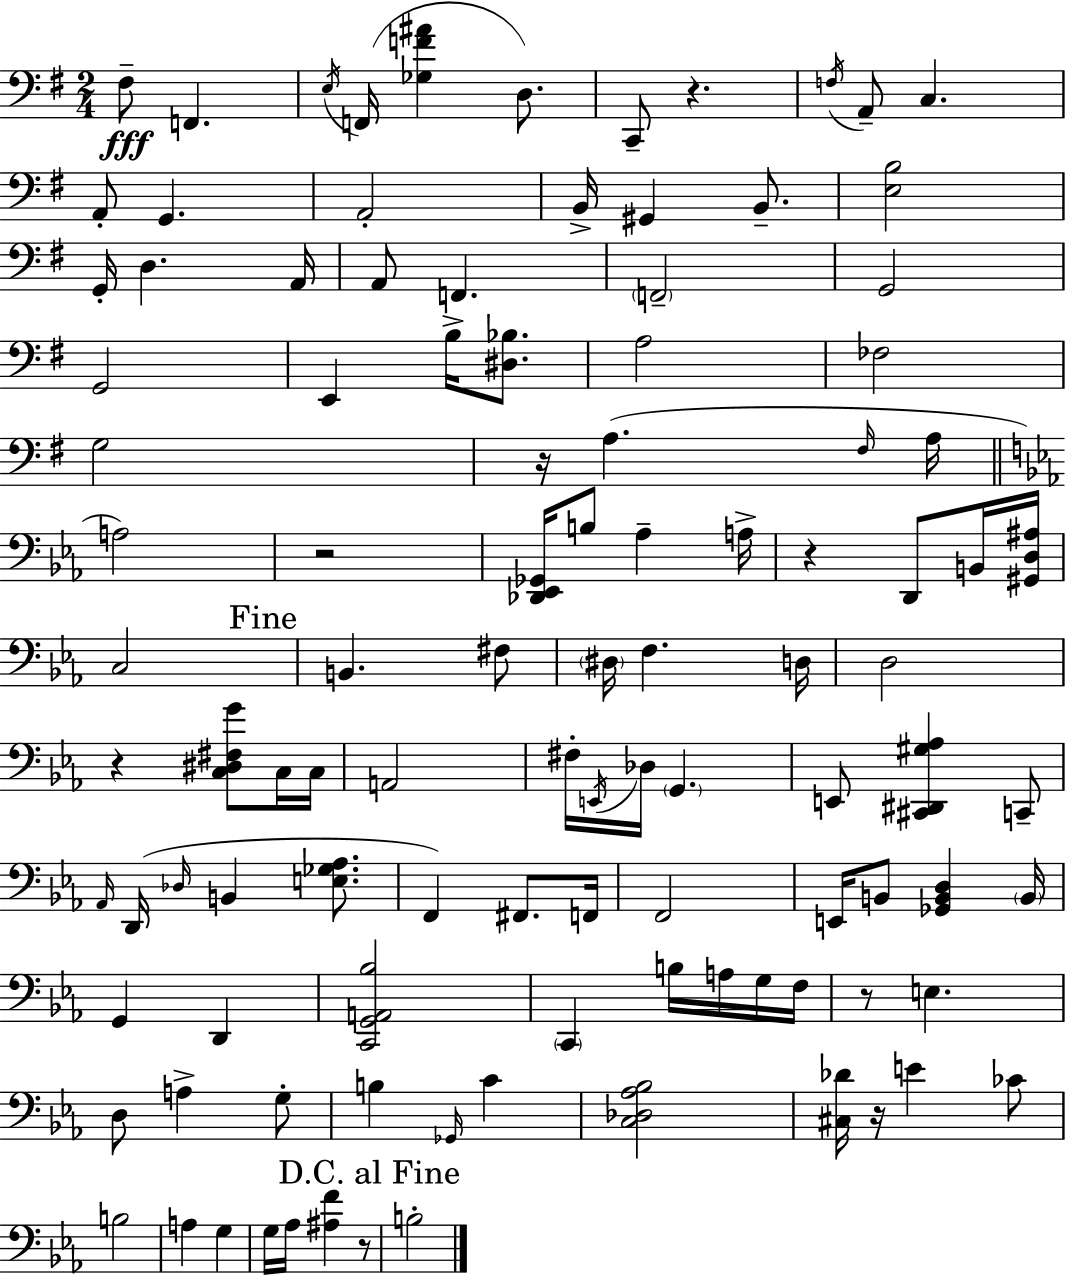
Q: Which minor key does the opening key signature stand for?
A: E minor